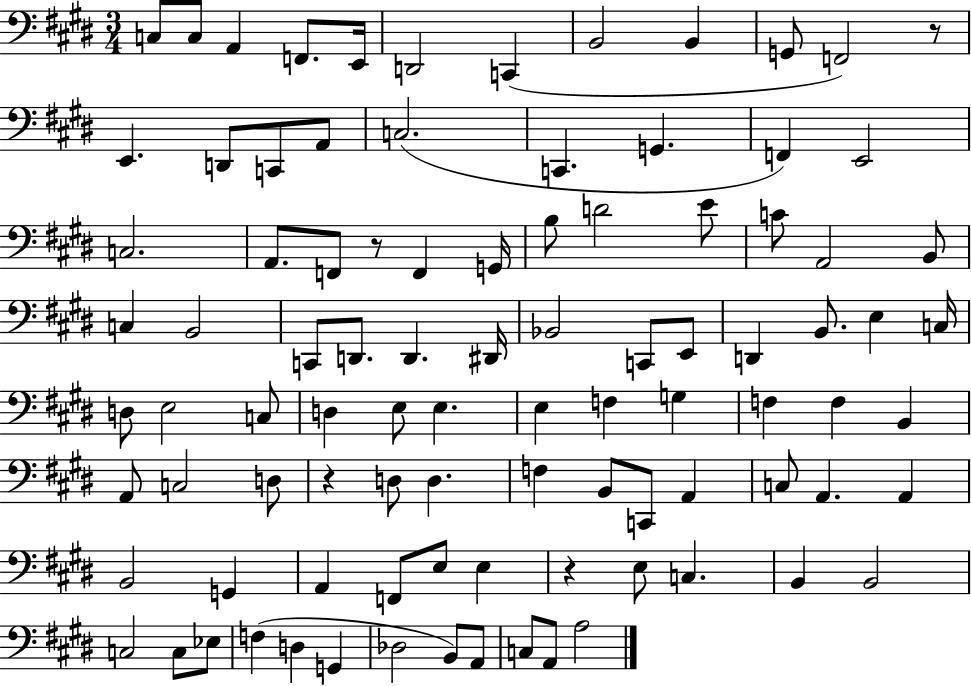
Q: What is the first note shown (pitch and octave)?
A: C3